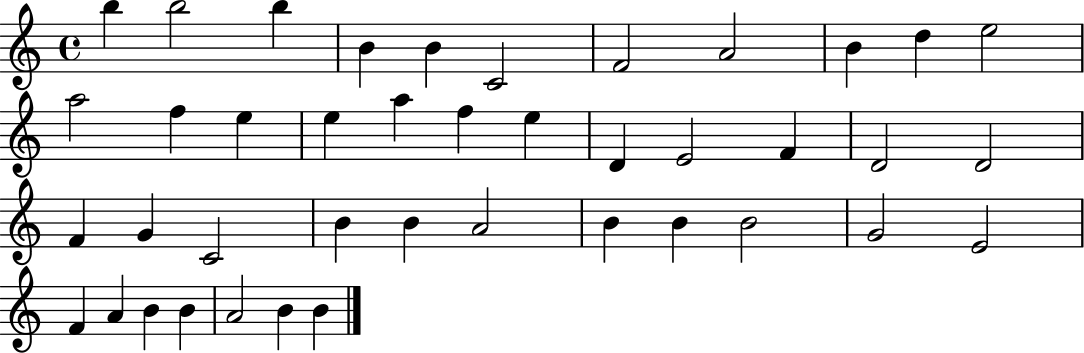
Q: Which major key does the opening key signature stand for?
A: C major